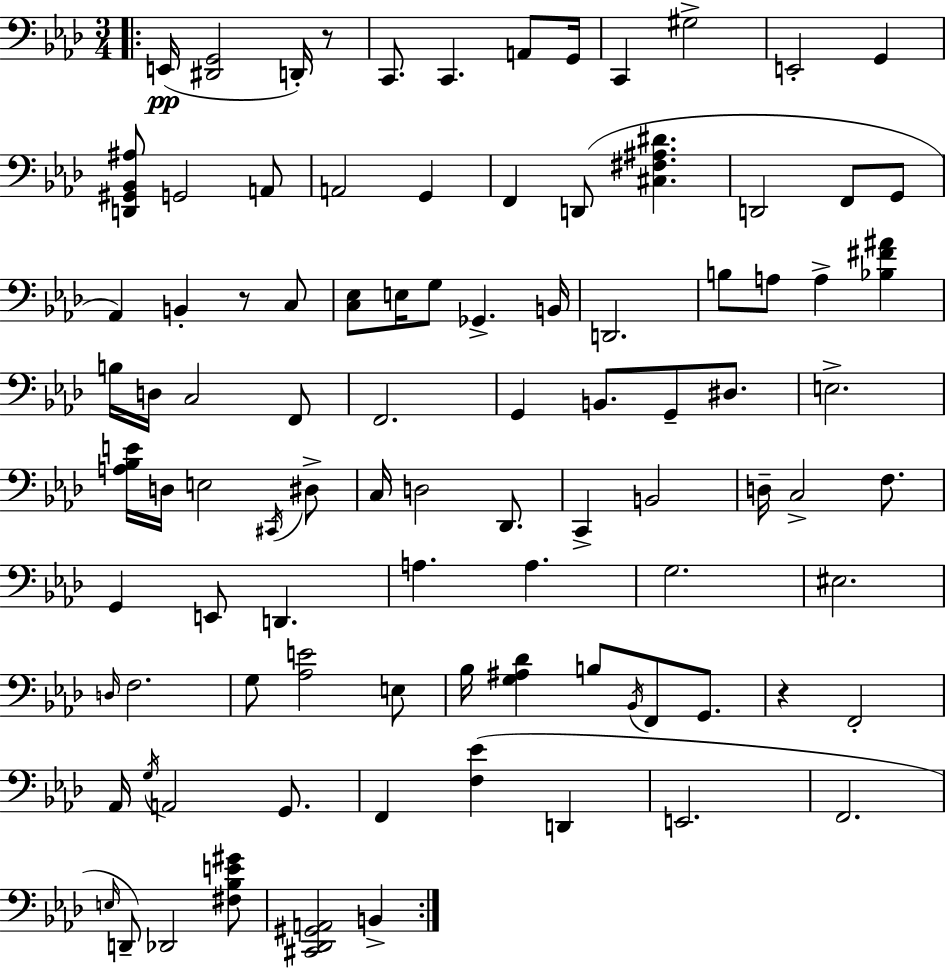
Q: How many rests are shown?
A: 3